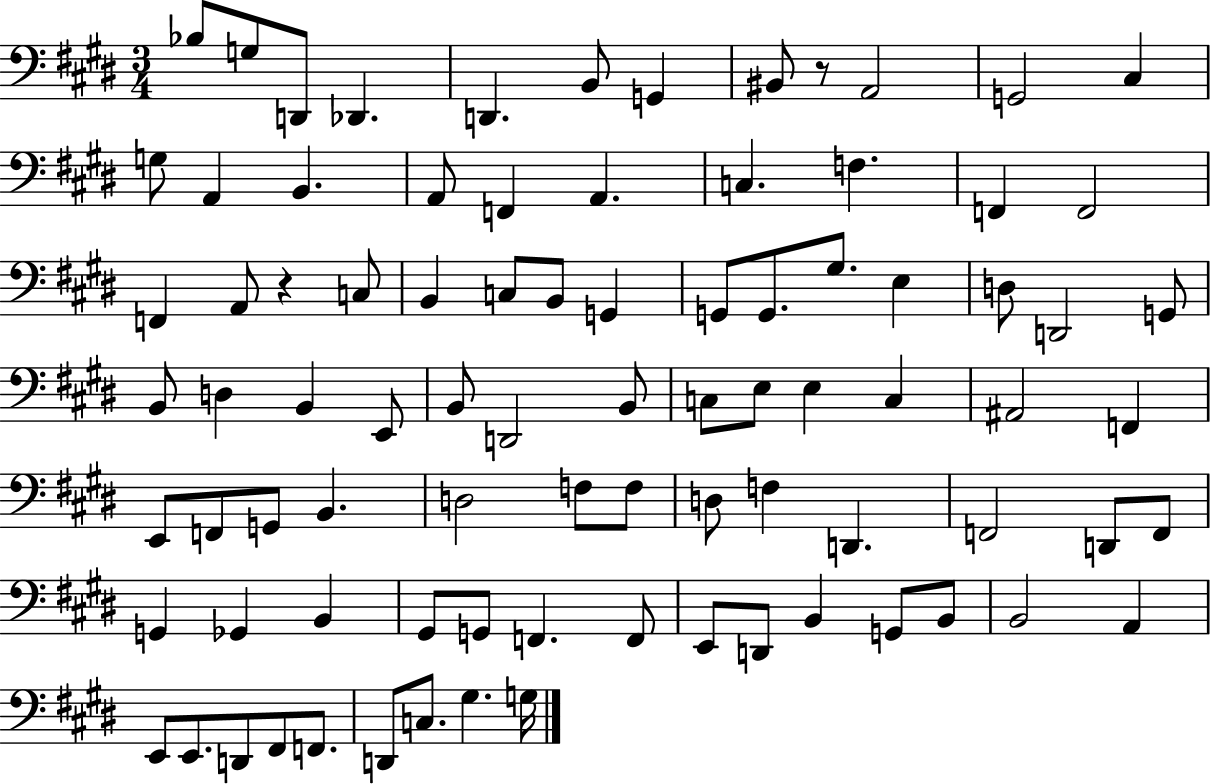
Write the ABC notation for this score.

X:1
T:
M:3/4
L:1/8
K:E clef=bass
_B, =G, =D,, _D,,3 | =D,,3 B,, =G,,2 | ^B,, z A,,4 | =G,,4 C,2 |
=G, A,,2 B,,3 | A,, =F,,2 A,,3 | =C,3 =F,3 | =F,,2 =F,,4 |
=F,,2 A,, z2 =C, | B,,2 =C, B,, =G,,2 | =G,, =G,,3/2 ^G,3/2 E,2 | =D, =D,,4 =G,, |
B,, =D,2 B,,2 E,, | B,, =D,,4 B,, | =C, E, E,2 =C,2 | ^A,,4 =F,,2 |
E,, =F,, =G,, B,,3 | =D,4 =F, =F, | =D, =F,2 =D,,3 | =F,,4 =D,, =F,, |
=G,,2 _G,,2 B,,2 | G,, =G,, =F,,3 =F,, | E,, =D,, B,,2 =G,, B,, | B,,4 A,,2 |
E,, E,,3/2 =D,, F,, =F,,3/2 | =D,, =C,3/2 G,3 =G,/2 |]